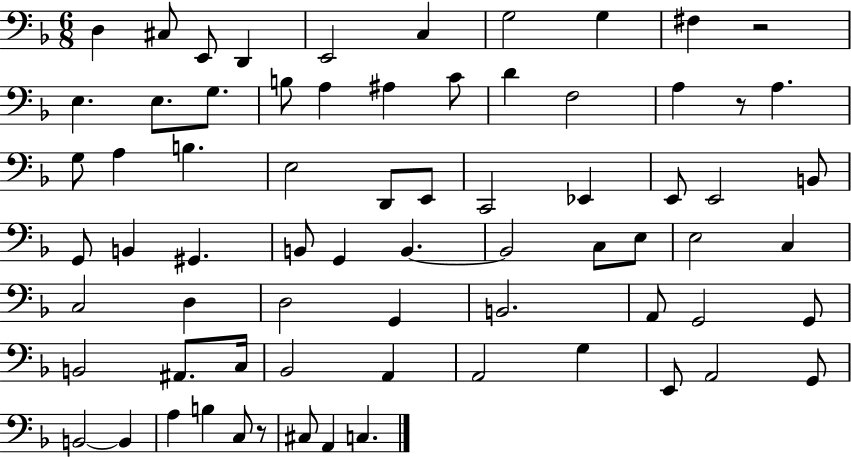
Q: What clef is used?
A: bass